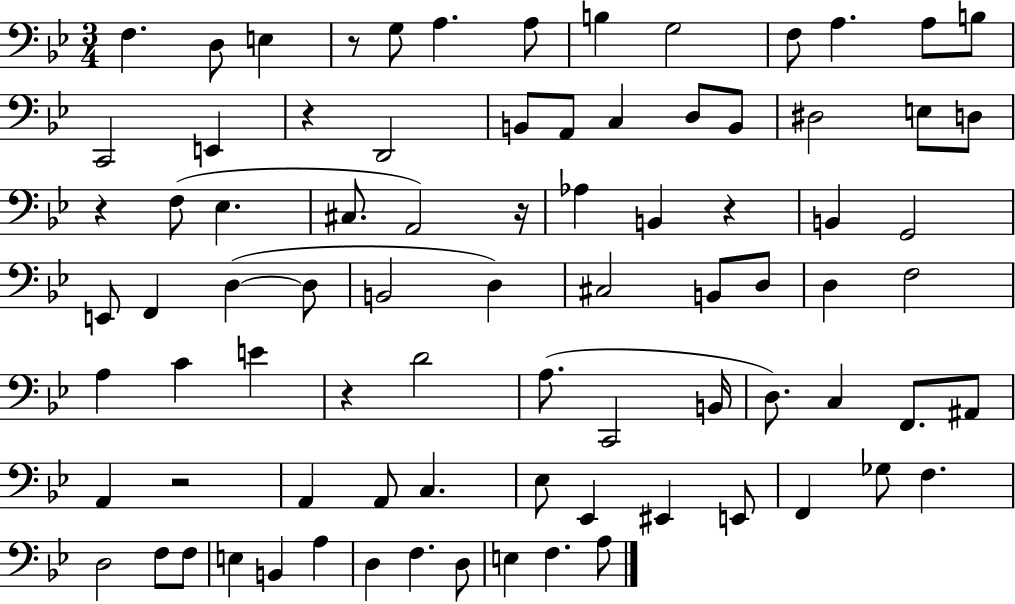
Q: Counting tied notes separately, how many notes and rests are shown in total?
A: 83